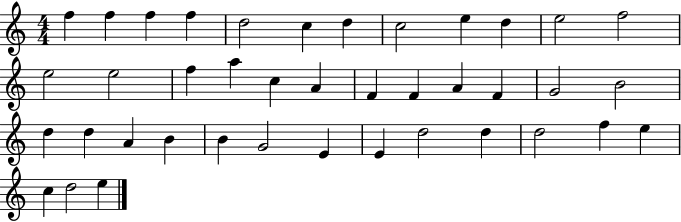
X:1
T:
M:4/4
L:1/8
K:C
f2 f2 f2 f2 | d4 c2 d2 | c4 e2 d2 | e4 f4 |
e4 e4 | f2 a2 c2 A2 | F2 F2 A2 F2 | G4 B4 |
d2 d2 A2 B2 | B2 G4 E2 | E2 d4 d2 | d4 f2 e2 |
c2 d4 e2 |]